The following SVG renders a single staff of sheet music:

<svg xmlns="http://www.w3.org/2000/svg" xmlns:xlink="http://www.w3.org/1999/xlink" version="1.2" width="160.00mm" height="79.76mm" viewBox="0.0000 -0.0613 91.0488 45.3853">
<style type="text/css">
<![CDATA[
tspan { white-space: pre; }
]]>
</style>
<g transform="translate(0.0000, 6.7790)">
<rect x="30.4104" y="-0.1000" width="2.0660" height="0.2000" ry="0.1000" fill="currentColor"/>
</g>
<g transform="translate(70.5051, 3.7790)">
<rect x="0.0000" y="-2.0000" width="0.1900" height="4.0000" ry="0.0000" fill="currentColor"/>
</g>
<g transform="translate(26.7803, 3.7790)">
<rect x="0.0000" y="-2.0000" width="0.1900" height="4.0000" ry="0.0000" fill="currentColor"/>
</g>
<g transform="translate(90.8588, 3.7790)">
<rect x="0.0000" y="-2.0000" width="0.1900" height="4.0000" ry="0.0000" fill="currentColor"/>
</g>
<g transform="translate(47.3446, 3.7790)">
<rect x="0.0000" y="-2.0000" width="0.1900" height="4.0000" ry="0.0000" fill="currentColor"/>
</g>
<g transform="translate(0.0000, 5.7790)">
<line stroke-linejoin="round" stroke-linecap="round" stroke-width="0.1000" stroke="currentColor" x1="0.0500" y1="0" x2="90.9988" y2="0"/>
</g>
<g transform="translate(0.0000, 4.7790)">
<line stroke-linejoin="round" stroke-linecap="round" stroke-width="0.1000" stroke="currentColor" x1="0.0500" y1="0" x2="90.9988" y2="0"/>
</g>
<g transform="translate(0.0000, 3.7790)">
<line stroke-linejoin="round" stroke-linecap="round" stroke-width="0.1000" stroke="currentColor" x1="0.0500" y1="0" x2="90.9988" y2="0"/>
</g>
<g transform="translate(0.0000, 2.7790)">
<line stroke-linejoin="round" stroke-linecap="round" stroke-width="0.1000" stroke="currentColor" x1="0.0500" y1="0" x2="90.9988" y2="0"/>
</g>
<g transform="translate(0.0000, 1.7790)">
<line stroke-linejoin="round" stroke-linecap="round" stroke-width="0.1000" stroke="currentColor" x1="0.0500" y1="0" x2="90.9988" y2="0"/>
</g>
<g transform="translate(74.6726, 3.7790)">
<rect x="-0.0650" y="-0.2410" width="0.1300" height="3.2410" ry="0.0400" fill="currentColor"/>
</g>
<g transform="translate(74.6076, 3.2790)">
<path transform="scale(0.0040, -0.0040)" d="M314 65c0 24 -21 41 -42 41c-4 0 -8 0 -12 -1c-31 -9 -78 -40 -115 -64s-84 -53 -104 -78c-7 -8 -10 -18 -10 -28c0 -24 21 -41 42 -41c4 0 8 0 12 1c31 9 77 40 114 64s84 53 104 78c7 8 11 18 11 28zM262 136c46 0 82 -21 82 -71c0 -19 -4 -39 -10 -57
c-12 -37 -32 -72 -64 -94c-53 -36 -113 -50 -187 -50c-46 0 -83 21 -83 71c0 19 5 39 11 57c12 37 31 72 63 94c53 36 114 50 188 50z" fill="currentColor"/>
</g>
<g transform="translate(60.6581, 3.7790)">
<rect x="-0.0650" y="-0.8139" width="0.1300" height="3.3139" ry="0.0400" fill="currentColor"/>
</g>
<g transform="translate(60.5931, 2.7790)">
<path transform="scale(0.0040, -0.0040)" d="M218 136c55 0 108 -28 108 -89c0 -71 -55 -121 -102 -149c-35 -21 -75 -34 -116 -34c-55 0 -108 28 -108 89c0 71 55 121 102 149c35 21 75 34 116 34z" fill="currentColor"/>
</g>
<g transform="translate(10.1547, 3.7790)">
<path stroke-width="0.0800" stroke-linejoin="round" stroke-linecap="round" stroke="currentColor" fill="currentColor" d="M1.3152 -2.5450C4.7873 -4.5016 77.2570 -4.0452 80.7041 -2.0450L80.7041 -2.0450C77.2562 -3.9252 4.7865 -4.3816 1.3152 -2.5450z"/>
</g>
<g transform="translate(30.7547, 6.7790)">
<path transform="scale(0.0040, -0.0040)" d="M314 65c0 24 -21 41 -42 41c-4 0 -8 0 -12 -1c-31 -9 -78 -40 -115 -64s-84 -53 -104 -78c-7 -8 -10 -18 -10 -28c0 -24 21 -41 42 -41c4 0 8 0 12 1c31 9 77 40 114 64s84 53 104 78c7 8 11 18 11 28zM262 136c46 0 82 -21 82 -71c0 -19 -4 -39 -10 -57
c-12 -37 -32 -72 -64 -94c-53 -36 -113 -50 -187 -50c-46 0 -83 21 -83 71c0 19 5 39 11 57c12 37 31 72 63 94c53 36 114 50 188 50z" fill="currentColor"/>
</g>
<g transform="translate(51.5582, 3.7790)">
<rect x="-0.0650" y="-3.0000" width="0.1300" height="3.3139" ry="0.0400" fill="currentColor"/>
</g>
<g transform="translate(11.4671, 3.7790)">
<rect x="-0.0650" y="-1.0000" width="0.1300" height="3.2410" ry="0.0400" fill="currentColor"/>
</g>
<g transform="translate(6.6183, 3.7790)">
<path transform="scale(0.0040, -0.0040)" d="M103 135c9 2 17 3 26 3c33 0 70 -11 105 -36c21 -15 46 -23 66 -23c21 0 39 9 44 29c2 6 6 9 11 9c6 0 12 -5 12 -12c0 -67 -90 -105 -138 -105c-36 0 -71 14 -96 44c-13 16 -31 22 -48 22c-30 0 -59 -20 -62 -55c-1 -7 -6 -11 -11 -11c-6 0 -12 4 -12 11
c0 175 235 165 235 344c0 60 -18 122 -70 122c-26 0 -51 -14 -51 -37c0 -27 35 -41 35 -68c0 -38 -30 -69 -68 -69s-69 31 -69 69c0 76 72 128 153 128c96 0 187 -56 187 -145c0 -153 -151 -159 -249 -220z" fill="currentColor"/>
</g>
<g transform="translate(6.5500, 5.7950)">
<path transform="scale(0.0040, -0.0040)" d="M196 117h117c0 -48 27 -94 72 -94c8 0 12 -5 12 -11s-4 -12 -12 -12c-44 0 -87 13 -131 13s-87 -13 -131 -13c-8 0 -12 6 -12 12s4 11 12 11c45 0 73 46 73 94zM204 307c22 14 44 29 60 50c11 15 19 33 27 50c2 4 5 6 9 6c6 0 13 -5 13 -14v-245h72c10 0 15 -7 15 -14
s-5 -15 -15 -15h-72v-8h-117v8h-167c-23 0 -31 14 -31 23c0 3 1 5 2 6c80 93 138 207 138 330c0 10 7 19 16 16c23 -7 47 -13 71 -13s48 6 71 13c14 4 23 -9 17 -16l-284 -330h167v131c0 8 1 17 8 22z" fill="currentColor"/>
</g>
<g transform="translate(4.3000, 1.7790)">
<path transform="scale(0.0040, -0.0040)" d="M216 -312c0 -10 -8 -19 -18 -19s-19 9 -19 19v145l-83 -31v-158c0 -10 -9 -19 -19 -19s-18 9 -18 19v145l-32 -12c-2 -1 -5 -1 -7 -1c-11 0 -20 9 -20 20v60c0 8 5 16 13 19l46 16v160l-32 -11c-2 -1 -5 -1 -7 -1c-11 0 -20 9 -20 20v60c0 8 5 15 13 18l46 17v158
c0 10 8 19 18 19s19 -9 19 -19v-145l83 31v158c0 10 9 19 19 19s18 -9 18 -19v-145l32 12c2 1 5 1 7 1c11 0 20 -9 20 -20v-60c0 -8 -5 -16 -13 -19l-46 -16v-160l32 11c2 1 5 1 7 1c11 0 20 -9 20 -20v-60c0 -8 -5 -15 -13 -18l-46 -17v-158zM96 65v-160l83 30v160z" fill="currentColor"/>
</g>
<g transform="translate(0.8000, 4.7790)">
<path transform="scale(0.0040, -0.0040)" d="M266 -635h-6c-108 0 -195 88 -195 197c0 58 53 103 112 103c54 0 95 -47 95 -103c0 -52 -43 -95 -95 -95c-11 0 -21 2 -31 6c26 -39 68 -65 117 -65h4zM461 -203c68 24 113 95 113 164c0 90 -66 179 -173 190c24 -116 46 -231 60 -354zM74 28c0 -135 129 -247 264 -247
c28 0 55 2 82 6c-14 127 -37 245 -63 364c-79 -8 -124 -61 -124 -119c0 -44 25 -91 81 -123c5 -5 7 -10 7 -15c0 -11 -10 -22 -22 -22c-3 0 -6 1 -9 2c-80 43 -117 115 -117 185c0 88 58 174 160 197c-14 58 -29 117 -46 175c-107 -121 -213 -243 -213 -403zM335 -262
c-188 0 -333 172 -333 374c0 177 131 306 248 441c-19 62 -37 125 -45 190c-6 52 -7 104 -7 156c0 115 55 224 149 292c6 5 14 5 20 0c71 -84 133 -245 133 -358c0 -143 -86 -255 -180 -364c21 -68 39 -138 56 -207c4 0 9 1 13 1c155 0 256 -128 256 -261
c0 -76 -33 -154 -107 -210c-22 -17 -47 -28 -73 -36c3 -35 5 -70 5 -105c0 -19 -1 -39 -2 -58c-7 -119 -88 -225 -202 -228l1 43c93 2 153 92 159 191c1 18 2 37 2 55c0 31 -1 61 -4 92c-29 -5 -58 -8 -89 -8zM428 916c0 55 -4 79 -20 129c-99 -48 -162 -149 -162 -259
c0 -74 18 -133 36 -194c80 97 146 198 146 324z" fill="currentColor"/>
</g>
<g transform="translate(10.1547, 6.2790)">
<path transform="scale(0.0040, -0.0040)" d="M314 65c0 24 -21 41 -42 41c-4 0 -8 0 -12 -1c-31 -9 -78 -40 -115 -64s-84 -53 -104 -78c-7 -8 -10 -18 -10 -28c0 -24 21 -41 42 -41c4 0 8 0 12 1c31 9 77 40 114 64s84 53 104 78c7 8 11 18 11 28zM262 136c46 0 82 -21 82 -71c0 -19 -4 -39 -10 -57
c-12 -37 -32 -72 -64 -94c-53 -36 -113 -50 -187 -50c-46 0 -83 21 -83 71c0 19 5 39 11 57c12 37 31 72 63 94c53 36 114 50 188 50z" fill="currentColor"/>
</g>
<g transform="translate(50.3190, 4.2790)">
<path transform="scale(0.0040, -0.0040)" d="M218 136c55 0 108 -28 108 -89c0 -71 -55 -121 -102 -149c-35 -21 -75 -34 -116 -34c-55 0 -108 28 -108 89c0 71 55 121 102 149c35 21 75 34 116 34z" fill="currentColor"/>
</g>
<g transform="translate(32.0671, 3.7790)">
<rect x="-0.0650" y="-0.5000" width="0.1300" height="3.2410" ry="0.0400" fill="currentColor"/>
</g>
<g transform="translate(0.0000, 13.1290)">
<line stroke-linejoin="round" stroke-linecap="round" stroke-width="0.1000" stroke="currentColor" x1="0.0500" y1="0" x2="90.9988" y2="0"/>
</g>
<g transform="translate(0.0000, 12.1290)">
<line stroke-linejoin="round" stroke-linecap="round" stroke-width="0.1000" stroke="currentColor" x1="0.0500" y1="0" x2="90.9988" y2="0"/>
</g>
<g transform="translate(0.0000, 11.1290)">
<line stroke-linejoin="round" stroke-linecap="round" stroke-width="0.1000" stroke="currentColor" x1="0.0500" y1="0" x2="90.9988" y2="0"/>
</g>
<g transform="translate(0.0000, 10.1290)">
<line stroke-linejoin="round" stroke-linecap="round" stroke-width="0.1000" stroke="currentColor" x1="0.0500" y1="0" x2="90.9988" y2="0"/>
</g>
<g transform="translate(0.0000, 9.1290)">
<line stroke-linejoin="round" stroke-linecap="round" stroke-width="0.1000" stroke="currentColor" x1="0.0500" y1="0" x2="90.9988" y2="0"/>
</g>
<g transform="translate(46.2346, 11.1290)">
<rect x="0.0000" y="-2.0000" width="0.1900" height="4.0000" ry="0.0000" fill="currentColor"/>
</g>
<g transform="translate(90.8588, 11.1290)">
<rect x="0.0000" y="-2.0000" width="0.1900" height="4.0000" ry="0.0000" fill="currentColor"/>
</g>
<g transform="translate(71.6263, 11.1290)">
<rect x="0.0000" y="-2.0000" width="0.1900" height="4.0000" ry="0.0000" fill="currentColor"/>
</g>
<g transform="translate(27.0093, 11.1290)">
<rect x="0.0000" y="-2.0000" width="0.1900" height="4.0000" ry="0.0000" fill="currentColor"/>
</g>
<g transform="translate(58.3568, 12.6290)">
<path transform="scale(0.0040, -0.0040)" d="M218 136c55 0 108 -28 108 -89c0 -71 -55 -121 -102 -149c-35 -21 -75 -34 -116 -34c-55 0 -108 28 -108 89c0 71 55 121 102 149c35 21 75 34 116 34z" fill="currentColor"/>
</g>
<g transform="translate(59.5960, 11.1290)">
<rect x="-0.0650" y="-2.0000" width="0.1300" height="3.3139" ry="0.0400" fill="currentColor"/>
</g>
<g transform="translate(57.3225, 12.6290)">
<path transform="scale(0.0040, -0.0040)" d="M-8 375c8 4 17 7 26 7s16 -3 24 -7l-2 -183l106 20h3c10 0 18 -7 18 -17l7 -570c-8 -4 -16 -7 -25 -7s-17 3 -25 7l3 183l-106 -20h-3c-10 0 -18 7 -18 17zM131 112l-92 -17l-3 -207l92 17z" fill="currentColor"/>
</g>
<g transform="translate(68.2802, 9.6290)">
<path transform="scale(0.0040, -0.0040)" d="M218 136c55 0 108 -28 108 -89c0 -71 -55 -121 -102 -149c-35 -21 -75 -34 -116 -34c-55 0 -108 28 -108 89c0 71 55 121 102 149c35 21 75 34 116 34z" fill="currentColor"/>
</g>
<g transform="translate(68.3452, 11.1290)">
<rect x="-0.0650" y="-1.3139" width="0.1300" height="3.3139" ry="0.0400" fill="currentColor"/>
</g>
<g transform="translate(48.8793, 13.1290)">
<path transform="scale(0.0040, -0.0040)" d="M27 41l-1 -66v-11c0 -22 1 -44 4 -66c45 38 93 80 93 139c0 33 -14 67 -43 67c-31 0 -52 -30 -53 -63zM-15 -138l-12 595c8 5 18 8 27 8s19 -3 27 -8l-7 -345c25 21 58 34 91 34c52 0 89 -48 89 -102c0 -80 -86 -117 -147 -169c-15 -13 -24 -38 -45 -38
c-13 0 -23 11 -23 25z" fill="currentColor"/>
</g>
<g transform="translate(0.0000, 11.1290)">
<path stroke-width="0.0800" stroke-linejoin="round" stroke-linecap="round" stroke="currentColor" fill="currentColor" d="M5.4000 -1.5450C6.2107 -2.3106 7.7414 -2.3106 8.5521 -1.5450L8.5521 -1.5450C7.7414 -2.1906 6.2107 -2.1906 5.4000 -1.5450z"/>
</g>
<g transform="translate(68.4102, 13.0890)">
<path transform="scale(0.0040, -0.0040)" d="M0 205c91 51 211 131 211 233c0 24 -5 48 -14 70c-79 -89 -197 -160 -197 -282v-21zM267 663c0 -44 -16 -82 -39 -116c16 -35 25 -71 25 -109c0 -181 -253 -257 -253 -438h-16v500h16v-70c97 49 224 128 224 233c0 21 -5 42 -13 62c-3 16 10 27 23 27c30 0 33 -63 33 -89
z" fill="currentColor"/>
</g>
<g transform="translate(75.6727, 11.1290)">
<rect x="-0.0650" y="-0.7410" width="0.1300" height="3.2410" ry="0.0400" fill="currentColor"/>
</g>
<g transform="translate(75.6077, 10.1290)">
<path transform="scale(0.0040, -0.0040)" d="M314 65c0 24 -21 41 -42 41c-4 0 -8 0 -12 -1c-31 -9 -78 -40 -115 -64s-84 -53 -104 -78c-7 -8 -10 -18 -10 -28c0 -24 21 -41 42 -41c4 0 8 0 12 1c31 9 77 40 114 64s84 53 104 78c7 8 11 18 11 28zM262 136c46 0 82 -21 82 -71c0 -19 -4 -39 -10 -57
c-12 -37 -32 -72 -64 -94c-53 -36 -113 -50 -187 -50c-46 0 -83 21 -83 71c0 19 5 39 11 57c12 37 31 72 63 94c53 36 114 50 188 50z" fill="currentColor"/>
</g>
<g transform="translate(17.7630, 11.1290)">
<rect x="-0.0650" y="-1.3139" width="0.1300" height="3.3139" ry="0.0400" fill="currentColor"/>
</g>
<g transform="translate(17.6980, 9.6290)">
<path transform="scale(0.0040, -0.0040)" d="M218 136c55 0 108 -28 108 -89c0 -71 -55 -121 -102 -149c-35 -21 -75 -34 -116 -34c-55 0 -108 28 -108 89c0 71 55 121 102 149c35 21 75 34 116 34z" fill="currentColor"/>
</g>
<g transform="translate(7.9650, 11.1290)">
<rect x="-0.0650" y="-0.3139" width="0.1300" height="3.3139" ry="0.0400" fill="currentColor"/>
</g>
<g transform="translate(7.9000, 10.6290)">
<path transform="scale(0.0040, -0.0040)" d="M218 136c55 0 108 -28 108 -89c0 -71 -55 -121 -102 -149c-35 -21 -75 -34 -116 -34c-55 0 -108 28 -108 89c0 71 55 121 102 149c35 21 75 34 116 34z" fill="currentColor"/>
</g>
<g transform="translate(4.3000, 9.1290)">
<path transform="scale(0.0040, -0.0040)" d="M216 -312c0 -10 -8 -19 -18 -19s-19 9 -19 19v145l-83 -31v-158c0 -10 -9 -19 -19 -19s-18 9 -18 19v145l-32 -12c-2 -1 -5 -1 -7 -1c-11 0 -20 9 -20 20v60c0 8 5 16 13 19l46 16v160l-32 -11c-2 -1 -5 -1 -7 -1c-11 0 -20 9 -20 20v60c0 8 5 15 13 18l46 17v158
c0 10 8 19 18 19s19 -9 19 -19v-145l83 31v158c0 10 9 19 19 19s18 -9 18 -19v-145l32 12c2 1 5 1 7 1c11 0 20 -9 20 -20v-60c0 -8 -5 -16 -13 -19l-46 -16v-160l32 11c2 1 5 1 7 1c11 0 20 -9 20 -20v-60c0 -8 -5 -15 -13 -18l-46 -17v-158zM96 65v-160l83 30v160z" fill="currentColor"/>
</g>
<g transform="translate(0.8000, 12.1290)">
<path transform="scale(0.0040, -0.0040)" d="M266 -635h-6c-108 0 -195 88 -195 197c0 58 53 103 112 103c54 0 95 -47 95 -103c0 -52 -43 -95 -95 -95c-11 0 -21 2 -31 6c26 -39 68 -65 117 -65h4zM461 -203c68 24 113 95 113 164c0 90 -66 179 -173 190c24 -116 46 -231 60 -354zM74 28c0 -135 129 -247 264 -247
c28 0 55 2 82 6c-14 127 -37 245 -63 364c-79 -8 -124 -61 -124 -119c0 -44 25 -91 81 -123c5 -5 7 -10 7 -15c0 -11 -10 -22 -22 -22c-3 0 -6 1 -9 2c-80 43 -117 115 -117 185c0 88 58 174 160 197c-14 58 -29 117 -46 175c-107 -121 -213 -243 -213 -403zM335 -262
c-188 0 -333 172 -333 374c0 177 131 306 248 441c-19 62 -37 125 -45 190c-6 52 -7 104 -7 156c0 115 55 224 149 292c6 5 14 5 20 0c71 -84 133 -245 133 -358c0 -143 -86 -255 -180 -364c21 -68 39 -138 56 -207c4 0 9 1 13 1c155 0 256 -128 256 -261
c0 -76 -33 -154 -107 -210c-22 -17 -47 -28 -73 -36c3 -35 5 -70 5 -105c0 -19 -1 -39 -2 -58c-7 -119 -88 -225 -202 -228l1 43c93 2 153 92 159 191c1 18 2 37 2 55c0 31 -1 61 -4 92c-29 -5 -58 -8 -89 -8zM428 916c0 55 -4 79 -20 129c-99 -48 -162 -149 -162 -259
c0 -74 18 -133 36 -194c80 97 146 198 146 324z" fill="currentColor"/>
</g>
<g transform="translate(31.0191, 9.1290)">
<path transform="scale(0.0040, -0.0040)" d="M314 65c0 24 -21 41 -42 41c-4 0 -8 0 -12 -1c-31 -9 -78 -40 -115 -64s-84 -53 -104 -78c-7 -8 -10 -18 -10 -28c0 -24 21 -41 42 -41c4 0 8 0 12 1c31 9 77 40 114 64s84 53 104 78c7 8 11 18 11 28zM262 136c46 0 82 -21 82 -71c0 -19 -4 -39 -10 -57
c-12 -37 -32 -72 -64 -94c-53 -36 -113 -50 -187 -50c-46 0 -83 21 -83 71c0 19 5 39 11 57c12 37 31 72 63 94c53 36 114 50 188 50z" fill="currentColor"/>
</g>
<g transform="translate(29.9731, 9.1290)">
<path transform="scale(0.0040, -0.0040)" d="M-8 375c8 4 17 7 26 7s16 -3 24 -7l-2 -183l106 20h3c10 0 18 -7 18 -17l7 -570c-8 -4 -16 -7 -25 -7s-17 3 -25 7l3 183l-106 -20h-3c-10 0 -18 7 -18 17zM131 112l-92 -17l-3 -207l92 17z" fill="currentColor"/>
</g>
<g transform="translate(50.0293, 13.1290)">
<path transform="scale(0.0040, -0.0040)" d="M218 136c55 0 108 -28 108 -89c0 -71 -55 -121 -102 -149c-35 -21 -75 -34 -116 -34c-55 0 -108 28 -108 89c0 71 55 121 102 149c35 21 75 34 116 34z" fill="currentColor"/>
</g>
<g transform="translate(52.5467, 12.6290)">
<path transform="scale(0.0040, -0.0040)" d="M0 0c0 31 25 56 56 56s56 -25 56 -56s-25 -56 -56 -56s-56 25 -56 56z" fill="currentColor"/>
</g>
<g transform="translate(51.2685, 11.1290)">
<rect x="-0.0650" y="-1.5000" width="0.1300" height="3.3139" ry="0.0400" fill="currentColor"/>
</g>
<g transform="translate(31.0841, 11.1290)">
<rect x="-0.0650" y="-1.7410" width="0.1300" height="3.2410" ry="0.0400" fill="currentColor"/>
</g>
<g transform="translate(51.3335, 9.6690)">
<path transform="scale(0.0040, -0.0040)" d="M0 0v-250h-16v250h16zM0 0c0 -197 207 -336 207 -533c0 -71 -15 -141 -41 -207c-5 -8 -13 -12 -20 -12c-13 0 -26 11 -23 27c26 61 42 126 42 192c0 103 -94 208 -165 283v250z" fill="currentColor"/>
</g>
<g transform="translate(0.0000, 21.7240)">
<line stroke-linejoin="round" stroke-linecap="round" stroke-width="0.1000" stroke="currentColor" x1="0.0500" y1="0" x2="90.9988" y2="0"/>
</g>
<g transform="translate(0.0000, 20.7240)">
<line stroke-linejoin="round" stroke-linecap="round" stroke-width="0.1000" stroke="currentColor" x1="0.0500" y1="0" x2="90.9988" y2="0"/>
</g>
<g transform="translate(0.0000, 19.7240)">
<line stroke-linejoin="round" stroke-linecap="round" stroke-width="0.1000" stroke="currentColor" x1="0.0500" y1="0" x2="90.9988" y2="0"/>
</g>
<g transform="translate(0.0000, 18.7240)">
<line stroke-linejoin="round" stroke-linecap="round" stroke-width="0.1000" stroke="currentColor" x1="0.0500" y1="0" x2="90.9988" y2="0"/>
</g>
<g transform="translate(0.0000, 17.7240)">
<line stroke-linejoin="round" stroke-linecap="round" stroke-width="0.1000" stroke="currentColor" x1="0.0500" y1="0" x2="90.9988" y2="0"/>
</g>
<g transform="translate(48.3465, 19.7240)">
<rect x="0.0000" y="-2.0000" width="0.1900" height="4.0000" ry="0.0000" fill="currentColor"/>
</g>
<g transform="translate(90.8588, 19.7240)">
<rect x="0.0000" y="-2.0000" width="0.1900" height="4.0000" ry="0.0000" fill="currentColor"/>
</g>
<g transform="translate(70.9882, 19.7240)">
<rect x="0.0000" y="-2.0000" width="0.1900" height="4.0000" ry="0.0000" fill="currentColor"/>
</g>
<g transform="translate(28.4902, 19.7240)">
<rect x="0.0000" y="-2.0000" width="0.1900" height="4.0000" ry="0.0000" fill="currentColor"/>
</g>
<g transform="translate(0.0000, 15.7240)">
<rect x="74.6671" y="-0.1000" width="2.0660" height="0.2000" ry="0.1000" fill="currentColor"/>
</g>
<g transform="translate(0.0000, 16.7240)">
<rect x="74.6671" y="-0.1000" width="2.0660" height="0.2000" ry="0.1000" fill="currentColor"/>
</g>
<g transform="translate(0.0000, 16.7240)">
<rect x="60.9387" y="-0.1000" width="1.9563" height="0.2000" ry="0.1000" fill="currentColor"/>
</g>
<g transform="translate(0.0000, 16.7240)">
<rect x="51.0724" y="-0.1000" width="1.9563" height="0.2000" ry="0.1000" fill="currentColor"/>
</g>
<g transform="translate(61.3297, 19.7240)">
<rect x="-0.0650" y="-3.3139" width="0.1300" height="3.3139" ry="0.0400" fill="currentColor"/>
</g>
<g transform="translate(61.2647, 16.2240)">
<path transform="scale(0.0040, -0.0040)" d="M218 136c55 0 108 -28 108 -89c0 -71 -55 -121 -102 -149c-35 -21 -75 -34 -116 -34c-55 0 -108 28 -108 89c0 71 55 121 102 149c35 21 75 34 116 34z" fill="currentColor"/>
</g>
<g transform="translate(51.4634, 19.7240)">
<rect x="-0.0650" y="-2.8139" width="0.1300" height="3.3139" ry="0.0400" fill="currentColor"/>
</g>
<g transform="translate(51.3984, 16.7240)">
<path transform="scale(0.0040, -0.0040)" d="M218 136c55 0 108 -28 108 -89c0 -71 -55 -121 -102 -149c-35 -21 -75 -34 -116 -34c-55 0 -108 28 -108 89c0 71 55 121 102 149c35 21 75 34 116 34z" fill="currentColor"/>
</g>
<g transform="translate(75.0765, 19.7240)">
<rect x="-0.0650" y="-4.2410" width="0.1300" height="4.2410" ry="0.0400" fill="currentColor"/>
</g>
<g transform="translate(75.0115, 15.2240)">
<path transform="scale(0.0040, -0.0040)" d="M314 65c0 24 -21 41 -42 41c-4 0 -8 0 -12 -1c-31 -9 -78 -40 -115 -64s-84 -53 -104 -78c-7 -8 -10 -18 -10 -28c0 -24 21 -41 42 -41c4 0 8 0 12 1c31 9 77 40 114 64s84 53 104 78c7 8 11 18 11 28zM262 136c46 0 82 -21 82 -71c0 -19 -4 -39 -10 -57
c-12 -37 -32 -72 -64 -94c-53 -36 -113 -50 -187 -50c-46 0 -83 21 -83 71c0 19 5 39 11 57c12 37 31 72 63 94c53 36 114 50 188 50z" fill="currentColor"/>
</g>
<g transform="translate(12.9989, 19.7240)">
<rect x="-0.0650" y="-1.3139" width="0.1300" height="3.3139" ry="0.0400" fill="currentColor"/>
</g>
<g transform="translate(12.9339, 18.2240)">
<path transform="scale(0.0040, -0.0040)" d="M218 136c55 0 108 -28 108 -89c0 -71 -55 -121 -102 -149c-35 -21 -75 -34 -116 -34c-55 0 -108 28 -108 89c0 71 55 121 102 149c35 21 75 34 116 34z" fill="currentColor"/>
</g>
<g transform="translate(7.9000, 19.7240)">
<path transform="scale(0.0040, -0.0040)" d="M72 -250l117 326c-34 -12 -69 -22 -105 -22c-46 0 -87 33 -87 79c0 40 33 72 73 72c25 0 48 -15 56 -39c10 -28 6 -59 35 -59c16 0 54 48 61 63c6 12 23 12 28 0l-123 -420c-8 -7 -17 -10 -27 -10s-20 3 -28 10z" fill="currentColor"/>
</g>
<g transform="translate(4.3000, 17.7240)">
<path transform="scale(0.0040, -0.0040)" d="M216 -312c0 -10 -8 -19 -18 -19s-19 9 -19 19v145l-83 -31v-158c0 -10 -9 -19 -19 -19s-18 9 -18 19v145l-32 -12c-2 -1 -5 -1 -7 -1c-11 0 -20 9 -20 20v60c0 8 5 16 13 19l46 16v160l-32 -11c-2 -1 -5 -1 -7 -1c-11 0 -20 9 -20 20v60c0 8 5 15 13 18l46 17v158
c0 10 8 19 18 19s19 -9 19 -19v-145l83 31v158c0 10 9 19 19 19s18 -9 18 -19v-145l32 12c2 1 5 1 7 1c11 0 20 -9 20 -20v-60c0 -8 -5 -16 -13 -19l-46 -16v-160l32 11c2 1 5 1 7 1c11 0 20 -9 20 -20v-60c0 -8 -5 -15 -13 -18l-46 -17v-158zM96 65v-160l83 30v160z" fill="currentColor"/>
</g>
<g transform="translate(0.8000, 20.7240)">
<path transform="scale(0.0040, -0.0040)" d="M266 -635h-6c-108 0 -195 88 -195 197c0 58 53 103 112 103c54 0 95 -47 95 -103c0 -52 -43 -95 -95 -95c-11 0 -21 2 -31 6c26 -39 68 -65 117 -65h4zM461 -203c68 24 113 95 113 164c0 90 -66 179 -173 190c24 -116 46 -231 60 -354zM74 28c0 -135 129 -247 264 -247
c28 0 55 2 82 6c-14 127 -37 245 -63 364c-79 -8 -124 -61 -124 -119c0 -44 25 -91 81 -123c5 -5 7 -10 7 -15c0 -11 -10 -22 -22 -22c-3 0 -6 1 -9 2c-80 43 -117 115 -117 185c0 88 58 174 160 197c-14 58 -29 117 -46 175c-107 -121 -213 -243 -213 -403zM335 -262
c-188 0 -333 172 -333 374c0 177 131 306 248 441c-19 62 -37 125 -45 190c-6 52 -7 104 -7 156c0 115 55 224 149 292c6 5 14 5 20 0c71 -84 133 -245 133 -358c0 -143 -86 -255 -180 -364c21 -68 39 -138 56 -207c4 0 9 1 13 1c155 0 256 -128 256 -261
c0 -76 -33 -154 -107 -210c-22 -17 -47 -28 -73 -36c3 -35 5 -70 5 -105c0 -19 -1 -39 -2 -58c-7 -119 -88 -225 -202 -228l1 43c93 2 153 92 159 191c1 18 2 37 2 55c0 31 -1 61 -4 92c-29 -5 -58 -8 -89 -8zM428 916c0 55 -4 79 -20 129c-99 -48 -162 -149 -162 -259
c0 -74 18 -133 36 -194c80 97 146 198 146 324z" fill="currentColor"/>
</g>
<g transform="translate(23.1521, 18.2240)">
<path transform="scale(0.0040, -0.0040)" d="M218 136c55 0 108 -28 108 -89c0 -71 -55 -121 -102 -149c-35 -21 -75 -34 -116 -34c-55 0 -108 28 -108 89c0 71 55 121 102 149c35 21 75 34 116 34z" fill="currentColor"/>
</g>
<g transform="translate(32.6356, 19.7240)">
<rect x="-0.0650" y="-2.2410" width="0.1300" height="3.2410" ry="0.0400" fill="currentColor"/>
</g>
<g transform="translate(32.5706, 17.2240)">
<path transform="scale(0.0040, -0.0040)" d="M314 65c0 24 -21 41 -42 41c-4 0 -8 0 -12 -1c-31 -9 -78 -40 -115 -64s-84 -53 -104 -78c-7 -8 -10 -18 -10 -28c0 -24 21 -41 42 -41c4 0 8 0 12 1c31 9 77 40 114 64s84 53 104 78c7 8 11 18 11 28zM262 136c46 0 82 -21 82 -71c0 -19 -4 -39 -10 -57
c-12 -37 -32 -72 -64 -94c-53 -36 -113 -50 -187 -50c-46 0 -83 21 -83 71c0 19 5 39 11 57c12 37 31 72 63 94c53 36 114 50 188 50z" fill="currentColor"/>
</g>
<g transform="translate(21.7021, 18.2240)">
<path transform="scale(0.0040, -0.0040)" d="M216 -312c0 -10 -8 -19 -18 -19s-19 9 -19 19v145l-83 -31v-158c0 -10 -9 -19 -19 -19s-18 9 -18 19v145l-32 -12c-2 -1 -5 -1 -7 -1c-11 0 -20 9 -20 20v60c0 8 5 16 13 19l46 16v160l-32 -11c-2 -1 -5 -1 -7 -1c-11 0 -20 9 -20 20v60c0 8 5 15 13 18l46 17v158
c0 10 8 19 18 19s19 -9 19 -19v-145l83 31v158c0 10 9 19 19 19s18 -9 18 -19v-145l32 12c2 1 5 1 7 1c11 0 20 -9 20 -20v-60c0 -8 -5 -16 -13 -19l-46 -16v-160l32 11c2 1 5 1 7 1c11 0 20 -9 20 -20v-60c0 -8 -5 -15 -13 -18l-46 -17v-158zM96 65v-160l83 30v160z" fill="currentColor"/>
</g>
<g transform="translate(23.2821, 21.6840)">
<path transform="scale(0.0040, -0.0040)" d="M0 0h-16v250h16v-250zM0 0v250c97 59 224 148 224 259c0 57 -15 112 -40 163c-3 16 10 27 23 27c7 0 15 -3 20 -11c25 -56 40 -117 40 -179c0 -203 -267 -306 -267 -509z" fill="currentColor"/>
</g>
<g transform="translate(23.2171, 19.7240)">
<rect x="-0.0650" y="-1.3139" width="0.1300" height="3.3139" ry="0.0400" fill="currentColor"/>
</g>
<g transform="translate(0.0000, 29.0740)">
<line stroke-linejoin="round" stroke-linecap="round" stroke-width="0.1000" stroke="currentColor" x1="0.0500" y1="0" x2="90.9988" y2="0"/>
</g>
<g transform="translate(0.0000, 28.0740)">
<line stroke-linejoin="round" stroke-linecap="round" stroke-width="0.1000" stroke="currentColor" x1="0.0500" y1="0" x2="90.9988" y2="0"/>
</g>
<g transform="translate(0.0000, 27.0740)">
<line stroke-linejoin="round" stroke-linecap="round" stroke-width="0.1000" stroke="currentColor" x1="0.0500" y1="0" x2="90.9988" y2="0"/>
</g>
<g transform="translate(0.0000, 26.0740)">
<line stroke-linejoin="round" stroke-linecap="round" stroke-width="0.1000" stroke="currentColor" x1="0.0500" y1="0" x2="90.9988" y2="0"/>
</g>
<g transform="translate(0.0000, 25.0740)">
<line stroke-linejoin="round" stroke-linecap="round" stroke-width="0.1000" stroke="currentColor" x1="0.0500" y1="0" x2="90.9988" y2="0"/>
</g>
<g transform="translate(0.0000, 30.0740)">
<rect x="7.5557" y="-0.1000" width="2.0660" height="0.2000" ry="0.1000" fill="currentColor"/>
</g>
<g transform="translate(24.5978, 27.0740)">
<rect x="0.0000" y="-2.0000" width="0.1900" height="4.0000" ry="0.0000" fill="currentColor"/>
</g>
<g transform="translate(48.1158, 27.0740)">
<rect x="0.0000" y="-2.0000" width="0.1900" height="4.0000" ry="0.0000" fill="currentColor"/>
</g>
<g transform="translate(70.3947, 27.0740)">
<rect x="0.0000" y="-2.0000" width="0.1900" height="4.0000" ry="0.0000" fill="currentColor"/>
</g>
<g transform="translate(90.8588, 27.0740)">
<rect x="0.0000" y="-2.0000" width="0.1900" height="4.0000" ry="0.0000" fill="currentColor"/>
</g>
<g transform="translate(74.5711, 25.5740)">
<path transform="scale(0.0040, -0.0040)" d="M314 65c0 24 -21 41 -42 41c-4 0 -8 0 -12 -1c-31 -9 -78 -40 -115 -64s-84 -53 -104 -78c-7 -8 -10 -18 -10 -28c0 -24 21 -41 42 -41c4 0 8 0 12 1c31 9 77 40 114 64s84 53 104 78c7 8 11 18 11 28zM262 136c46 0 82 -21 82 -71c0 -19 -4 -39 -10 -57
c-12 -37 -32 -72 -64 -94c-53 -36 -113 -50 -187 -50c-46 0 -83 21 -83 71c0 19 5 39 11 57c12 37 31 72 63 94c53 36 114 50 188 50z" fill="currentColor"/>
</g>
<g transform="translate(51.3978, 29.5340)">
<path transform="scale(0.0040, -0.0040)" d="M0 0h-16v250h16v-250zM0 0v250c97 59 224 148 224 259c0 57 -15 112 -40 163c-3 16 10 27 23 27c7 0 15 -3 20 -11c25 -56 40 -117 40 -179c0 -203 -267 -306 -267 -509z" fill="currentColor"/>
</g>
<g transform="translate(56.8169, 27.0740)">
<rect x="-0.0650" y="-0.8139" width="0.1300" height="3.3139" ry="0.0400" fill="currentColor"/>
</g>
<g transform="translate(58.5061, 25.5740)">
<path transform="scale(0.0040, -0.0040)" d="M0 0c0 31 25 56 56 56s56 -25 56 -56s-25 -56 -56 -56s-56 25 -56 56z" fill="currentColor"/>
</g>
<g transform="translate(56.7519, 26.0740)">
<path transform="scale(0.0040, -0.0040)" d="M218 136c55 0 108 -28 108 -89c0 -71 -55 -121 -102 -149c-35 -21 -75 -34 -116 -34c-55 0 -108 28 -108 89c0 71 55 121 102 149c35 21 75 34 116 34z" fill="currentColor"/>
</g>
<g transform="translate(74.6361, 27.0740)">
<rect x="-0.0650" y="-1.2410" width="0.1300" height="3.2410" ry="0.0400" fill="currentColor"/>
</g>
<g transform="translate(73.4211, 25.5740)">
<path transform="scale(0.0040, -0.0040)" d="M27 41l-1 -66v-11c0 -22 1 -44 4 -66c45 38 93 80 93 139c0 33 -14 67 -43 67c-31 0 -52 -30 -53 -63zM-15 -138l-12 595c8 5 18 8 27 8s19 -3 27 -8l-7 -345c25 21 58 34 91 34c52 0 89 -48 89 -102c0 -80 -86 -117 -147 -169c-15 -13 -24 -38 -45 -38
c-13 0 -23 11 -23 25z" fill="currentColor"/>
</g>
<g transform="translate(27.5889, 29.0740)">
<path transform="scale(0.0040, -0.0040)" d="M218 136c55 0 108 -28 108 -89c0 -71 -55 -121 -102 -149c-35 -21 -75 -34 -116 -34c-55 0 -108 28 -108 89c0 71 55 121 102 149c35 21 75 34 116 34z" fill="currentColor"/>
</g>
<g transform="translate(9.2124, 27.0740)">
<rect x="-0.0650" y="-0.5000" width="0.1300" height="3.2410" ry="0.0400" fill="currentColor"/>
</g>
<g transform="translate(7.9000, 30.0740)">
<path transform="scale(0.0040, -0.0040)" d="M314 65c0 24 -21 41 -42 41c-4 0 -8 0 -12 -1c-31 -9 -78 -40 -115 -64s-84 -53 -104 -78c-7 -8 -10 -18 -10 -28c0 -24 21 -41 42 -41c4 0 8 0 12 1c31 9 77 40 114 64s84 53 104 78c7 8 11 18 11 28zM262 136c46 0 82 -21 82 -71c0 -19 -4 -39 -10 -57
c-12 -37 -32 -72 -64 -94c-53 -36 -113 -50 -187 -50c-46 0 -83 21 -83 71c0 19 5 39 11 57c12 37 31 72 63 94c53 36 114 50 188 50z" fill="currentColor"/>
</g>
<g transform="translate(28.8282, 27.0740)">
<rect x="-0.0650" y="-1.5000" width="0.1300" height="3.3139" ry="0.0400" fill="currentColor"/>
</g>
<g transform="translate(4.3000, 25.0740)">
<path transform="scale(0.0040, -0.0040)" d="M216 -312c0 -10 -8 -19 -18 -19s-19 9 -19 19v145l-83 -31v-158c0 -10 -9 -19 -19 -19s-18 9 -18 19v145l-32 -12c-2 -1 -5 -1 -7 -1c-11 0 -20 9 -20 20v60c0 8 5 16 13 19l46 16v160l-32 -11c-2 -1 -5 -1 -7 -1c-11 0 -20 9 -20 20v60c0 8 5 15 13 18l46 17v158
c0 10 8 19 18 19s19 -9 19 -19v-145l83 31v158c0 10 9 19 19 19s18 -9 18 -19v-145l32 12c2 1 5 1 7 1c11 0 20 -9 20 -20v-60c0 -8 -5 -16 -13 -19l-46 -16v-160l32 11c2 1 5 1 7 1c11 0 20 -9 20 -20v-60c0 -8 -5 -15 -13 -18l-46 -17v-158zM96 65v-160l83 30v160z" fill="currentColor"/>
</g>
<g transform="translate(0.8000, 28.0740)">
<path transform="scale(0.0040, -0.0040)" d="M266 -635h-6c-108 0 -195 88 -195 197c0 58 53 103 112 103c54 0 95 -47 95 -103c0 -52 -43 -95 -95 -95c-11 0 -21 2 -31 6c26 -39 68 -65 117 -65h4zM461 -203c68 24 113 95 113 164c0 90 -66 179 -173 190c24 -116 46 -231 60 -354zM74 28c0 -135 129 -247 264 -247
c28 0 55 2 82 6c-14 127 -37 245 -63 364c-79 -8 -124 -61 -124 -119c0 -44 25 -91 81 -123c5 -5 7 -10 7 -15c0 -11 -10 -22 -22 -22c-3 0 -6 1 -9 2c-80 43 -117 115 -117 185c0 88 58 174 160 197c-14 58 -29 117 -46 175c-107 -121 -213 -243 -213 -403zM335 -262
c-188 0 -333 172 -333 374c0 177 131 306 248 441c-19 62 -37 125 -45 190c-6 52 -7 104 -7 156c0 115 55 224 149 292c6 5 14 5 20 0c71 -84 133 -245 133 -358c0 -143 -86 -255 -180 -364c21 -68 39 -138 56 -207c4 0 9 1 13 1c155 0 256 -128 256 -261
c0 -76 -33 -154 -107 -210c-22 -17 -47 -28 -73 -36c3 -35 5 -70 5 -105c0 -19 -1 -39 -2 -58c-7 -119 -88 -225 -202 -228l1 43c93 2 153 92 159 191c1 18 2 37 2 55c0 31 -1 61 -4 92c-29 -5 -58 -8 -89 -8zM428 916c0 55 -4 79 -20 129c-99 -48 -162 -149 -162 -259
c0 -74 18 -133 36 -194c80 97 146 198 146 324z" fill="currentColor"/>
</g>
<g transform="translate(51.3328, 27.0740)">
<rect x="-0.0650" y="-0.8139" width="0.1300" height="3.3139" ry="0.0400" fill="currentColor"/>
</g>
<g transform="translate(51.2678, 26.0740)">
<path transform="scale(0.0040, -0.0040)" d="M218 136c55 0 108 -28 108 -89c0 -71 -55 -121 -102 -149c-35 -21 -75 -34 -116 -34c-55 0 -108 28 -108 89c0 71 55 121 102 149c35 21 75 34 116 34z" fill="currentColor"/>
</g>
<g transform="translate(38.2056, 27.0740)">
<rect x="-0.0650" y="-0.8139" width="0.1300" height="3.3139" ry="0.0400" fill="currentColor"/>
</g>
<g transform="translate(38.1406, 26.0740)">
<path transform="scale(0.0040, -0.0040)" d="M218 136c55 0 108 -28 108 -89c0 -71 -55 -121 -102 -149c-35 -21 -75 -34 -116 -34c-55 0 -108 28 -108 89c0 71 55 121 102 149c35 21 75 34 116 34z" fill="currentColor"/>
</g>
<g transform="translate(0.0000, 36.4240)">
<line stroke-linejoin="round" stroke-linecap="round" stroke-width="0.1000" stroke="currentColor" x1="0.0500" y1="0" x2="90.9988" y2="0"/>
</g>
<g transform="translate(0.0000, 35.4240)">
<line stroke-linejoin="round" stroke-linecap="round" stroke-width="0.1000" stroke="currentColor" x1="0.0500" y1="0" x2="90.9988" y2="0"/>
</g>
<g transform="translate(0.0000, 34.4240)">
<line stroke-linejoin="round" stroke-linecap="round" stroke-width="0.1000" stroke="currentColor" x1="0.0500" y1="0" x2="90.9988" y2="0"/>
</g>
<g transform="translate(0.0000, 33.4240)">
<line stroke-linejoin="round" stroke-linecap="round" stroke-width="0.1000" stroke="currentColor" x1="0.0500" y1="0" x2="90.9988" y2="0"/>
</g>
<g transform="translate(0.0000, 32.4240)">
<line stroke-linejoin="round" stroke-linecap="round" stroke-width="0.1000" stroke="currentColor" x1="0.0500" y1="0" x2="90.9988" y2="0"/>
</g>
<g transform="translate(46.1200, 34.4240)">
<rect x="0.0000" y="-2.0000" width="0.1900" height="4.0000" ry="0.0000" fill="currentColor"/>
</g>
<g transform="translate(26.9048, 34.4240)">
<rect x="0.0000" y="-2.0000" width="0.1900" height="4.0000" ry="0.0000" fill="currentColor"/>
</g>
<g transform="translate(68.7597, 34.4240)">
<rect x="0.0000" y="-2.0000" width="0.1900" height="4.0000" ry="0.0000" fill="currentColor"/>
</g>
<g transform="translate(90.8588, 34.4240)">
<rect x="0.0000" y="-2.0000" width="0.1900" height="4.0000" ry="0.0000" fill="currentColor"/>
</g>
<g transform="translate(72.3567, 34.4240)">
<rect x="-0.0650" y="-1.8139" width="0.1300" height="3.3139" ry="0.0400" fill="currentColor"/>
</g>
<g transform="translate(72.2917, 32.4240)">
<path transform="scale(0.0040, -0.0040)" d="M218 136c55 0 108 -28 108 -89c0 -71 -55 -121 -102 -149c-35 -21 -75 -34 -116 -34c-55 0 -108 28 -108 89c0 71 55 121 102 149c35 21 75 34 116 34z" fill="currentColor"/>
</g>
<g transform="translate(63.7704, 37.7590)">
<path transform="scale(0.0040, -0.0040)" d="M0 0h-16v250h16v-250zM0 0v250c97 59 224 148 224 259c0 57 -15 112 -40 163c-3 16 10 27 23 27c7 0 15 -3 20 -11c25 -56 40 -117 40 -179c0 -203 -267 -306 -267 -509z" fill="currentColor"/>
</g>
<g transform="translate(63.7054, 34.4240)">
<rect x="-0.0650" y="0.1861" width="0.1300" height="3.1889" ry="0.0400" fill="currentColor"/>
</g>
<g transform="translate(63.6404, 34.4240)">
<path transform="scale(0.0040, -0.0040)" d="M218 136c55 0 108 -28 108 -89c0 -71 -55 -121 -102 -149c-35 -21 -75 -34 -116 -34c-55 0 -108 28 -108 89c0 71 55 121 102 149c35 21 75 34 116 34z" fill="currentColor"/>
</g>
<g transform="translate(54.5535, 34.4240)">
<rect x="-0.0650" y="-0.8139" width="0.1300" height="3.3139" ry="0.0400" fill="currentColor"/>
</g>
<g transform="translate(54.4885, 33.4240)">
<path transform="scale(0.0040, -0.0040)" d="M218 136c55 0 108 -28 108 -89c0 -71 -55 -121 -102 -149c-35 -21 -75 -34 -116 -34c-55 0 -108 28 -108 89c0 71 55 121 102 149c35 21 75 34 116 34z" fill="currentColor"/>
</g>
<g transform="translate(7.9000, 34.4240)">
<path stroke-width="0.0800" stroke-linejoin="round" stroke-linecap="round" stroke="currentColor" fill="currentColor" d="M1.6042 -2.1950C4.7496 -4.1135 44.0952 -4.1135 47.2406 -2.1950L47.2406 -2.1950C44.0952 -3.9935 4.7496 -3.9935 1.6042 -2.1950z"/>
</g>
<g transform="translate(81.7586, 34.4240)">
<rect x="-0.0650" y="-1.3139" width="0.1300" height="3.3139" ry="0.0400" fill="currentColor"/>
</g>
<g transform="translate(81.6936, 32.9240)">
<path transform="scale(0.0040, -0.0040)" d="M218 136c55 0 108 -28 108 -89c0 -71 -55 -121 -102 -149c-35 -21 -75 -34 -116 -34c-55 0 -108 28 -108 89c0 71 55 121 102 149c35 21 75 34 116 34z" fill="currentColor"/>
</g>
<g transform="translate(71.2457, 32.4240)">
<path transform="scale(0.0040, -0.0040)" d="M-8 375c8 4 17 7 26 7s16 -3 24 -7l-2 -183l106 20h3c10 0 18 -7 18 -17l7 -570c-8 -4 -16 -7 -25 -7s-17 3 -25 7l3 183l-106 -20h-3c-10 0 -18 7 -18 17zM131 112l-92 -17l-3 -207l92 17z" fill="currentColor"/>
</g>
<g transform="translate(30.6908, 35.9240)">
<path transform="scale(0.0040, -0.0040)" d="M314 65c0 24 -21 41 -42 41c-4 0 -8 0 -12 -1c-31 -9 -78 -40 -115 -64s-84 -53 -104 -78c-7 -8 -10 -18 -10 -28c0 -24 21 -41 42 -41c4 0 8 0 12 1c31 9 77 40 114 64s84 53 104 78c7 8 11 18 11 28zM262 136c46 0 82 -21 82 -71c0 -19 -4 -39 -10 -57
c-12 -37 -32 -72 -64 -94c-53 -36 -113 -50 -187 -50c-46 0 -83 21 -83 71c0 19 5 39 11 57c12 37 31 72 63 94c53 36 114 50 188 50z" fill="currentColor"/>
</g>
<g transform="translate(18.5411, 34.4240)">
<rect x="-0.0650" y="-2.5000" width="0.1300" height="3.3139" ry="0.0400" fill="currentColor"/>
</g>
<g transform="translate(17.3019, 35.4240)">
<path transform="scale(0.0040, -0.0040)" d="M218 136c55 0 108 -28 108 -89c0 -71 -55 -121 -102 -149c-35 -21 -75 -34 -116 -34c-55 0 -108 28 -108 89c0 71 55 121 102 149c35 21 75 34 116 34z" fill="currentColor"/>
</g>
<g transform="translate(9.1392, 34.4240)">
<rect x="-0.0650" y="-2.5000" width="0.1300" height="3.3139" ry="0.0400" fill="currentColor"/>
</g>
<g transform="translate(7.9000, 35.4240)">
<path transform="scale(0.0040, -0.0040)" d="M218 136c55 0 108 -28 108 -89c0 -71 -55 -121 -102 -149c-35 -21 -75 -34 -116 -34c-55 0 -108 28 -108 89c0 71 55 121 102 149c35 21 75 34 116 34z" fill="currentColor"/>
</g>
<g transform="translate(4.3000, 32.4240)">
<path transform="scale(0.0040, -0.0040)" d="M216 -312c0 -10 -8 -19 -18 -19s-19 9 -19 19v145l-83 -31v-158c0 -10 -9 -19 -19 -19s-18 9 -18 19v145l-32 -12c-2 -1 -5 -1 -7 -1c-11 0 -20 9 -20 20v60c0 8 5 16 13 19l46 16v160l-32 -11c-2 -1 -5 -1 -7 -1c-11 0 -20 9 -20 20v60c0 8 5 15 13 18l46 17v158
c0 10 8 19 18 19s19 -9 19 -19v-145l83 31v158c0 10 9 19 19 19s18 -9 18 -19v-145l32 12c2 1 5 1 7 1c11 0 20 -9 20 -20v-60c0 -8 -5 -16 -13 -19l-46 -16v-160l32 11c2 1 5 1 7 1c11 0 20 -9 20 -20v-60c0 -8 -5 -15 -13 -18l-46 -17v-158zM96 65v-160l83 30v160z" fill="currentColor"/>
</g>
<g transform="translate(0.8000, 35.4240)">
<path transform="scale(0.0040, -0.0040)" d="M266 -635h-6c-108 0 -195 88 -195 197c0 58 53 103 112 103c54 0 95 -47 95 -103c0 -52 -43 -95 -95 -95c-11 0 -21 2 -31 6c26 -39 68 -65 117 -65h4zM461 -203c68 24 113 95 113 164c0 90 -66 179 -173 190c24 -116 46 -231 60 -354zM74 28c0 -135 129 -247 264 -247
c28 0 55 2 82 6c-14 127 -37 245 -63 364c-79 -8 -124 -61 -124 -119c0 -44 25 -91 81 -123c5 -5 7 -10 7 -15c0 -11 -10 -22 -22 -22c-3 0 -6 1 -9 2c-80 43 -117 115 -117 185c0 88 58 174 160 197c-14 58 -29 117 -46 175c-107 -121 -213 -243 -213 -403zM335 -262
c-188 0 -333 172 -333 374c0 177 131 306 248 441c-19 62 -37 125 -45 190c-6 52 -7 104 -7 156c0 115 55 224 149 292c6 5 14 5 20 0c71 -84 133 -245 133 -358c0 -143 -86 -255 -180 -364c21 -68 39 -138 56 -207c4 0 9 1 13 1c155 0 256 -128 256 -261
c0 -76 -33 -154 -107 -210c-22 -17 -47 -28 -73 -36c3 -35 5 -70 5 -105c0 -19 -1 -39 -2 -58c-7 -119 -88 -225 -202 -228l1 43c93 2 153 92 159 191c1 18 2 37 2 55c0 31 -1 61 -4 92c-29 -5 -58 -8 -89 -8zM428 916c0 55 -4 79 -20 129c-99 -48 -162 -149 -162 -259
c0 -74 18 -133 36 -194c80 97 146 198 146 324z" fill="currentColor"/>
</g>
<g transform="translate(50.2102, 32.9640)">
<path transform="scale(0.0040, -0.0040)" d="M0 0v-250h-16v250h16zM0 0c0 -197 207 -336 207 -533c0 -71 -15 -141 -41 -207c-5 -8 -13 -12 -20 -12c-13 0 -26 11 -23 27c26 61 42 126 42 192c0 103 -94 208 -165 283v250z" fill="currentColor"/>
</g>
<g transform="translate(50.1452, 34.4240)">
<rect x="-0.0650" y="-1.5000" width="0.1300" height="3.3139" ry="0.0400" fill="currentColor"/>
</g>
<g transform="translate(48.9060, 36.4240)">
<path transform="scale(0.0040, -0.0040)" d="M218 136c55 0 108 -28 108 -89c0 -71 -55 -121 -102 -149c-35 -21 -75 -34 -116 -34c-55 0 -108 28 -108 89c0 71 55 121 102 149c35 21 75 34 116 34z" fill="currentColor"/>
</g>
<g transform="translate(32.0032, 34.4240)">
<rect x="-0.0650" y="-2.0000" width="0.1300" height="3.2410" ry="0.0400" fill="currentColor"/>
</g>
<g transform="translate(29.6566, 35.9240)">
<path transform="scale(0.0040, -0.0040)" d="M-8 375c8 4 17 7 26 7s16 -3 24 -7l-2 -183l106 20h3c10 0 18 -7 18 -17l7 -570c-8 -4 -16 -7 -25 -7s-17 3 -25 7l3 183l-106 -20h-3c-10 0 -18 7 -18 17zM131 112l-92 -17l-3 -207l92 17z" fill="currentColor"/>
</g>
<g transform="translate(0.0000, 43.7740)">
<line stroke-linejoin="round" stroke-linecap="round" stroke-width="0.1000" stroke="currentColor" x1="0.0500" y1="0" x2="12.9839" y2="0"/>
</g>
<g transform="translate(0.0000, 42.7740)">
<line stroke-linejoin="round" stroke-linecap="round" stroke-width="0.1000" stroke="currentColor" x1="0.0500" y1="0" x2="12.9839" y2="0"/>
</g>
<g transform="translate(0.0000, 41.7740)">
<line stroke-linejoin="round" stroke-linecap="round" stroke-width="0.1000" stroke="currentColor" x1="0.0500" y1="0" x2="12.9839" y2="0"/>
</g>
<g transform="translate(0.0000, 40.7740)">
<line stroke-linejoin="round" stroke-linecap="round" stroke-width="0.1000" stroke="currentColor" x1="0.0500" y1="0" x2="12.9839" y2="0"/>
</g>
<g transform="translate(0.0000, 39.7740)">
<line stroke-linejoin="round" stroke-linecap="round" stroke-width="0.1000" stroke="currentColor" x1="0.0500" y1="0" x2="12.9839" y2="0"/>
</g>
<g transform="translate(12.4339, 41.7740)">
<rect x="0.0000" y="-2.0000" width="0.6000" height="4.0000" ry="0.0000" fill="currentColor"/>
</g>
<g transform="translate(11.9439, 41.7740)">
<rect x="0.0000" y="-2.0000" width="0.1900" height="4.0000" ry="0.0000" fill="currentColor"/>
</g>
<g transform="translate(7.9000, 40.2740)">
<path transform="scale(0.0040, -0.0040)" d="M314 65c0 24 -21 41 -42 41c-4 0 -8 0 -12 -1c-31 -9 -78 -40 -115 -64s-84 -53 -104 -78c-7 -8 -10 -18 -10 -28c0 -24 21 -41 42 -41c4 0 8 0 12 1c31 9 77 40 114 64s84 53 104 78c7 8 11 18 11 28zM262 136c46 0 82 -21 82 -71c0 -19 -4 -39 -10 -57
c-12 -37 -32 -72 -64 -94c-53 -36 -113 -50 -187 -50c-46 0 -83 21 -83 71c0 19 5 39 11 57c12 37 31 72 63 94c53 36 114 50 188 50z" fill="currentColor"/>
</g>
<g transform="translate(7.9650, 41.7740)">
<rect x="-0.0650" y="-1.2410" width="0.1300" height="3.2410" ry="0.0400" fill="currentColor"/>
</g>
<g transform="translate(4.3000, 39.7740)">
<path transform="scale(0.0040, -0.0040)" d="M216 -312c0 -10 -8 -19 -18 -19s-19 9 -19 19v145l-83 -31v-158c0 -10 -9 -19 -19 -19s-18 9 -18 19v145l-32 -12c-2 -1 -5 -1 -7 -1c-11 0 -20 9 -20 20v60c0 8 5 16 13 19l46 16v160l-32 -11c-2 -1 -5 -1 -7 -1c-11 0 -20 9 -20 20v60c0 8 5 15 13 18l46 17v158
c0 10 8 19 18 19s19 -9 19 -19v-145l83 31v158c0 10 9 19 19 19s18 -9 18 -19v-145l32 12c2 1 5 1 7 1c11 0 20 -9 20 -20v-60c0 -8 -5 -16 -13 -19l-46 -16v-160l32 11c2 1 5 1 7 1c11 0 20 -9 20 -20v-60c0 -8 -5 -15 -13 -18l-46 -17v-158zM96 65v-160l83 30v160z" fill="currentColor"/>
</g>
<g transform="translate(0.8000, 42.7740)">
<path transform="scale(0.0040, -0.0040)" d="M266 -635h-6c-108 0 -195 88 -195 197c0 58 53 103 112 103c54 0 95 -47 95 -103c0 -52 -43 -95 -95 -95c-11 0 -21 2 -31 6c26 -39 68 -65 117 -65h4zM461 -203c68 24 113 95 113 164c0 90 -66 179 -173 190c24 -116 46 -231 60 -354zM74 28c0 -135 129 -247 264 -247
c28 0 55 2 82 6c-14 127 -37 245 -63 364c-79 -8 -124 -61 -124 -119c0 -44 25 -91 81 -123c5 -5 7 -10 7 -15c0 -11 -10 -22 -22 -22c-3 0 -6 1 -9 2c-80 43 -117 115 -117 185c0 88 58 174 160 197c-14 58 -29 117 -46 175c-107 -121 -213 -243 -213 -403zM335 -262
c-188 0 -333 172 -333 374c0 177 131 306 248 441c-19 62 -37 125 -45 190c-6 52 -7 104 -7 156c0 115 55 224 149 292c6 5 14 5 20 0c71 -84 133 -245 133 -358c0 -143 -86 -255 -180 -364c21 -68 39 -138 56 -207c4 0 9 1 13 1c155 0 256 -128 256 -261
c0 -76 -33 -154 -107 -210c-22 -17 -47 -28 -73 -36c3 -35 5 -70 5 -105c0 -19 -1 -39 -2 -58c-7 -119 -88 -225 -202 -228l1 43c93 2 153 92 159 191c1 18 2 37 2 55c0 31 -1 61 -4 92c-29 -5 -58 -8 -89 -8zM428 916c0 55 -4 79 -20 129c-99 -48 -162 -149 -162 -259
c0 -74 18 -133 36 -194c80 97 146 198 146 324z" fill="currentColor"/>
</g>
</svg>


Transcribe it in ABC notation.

X:1
T:
M:2/4
L:1/8
K:G
(D4 | C4 | A2 d2 | c4 |
c2) e2 | =f4 | _E3/2 =F2 =e/2 | d4 |
z e2 ^e | g4 | a2 b2 | d'4 |
C4 | E2 d2 | d d3 | _e4 |
(G2 G2 | =F4 | E d2) B | =f2 e2 |
e4 |]